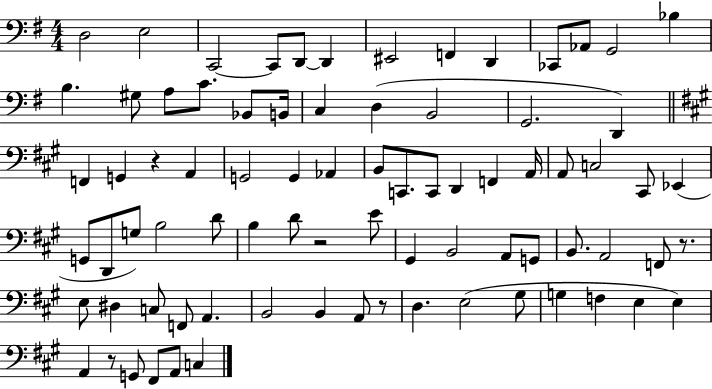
X:1
T:
M:4/4
L:1/8
K:G clef=bass
D,4 E,4 | C,,4- C,, D,,- D,,2 | ^E,,4 =F,,2 D,,2 | _C,, _A,, G,,4 _B,2 |
B,3 ^G, A, C3/2 _B,, =B,,/2 | C,2 (D,2 B,,4 | G,,6 D,,2) ||
K:A clef=bass
=F,,2 =G,,2 z2 A,,2 | =G,,4 =G,,2 _A,,2 | B,, =C,,3/2 =C,, D,,2 =F,,2 A,,/2 | A,, =C,4 ^C,, (_E,,2 |
=G,, D,, =G,) B,4 D | B,2 D z4 E | G,,2 B,,4 A,, =G,, | B,,3/2 A,,4 =F,, z3/2 |
E, ^D,2 =C, =F,, A,,3 | B,,4 B,,2 A,, z | D,3 (E,4 G, | =G,2 =F,2 E,2 E,2) |
A,,2 z =G,, F,, A,, =C,2 |]